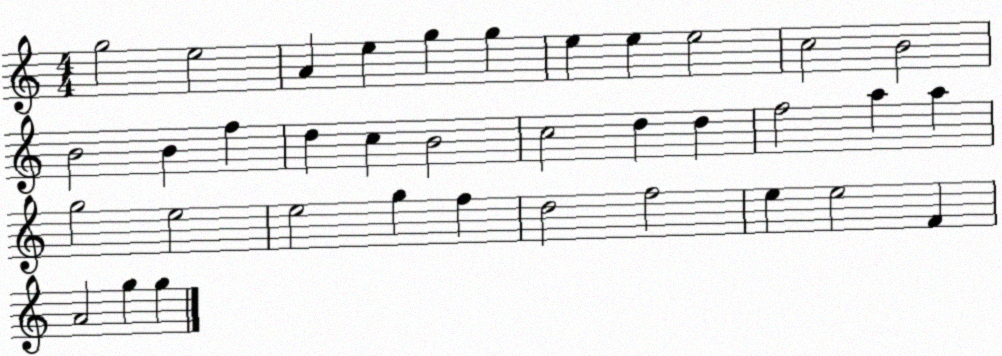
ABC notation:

X:1
T:
M:4/4
L:1/8
K:C
g4 e4 | A2 e2 g2 g2 | e2 e2 e4 | c4 B4 |
B4 B2 f2 | d2 c2 B4 | c4 d2 d2 | f4 a2 a2 |
g4 e4 | e4 g2 f2 | d4 f4 | e2 e4 F2 |
A4 g2 g2 |]